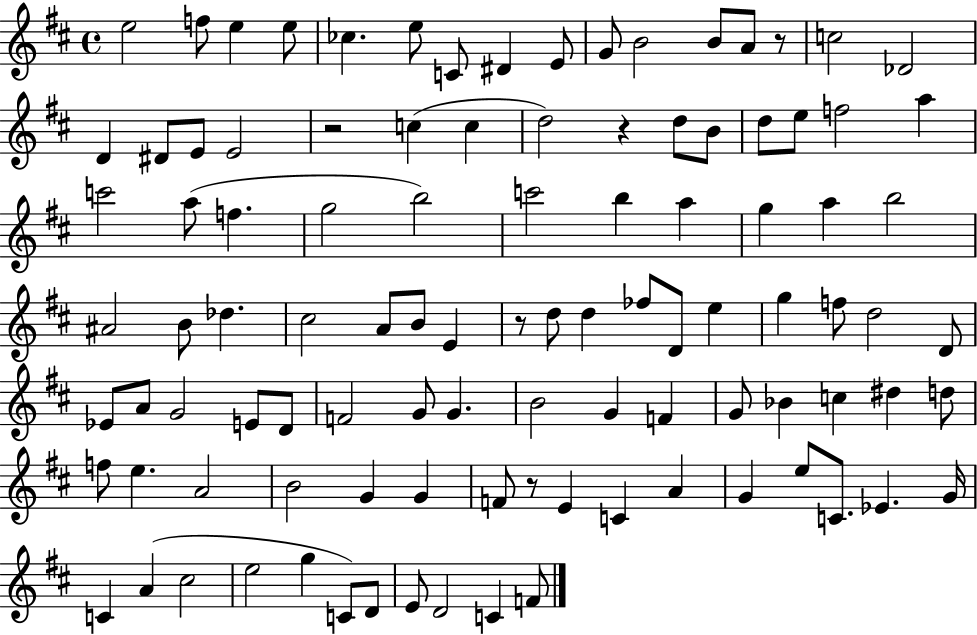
{
  \clef treble
  \time 4/4
  \defaultTimeSignature
  \key d \major
  e''2 f''8 e''4 e''8 | ces''4. e''8 c'8 dis'4 e'8 | g'8 b'2 b'8 a'8 r8 | c''2 des'2 | \break d'4 dis'8 e'8 e'2 | r2 c''4( c''4 | d''2) r4 d''8 b'8 | d''8 e''8 f''2 a''4 | \break c'''2 a''8( f''4. | g''2 b''2) | c'''2 b''4 a''4 | g''4 a''4 b''2 | \break ais'2 b'8 des''4. | cis''2 a'8 b'8 e'4 | r8 d''8 d''4 fes''8 d'8 e''4 | g''4 f''8 d''2 d'8 | \break ees'8 a'8 g'2 e'8 d'8 | f'2 g'8 g'4. | b'2 g'4 f'4 | g'8 bes'4 c''4 dis''4 d''8 | \break f''8 e''4. a'2 | b'2 g'4 g'4 | f'8 r8 e'4 c'4 a'4 | g'4 e''8 c'8. ees'4. g'16 | \break c'4 a'4( cis''2 | e''2 g''4 c'8) d'8 | e'8 d'2 c'4 f'8 | \bar "|."
}